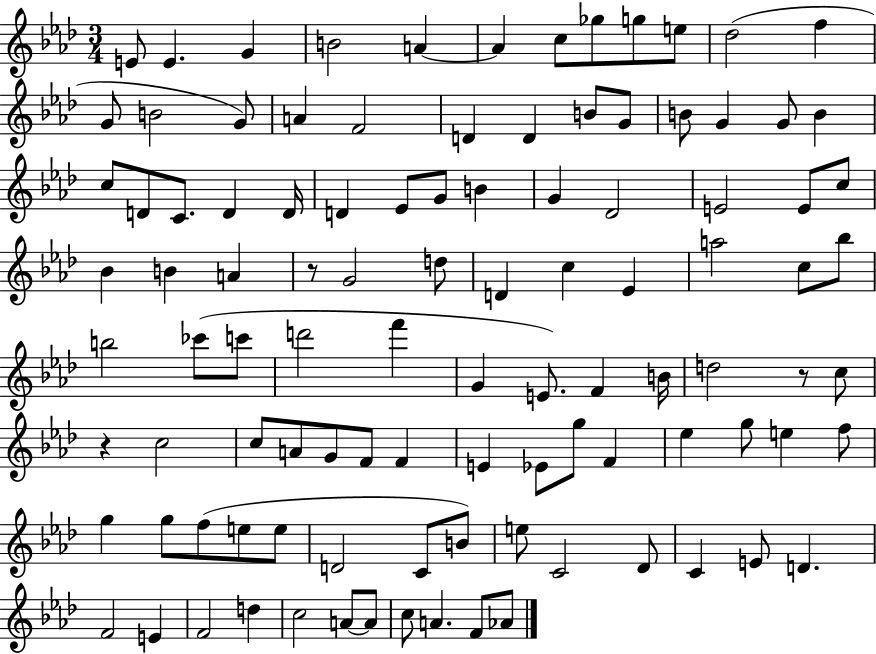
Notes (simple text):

E4/e E4/q. G4/q B4/h A4/q A4/q C5/e Gb5/e G5/e E5/e Db5/h F5/q G4/e B4/h G4/e A4/q F4/h D4/q D4/q B4/e G4/e B4/e G4/q G4/e B4/q C5/e D4/e C4/e. D4/q D4/s D4/q Eb4/e G4/e B4/q G4/q Db4/h E4/h E4/e C5/e Bb4/q B4/q A4/q R/e G4/h D5/e D4/q C5/q Eb4/q A5/h C5/e Bb5/e B5/h Cb6/e C6/e D6/h F6/q G4/q E4/e. F4/q B4/s D5/h R/e C5/e R/q C5/h C5/e A4/e G4/e F4/e F4/q E4/q Eb4/e G5/e F4/q Eb5/q G5/e E5/q F5/e G5/q G5/e F5/e E5/e E5/e D4/h C4/e B4/e E5/e C4/h Db4/e C4/q E4/e D4/q. F4/h E4/q F4/h D5/q C5/h A4/e A4/e C5/e A4/q. F4/e Ab4/e